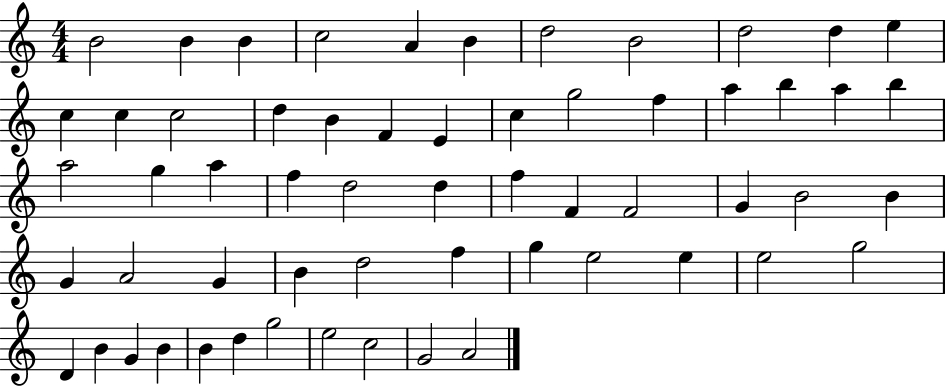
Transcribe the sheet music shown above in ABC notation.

X:1
T:
M:4/4
L:1/8
K:C
B4 B2 B2 | c4 A2 B2 | d4 B4 | d4 d2 e2 |
c2 c2 c4 | d2 B2 F2 E2 | c2 g4 f2 | a2 b2 a2 b2 |
a4 g2 a2 | f2 d4 d2 | f2 F2 F4 | G2 B4 B2 |
G2 A4 G2 | B2 d4 f2 | g2 e4 e2 | e4 g4 |
D2 B2 G2 B2 | B2 d2 g4 | e4 c4 | G4 A4 |]